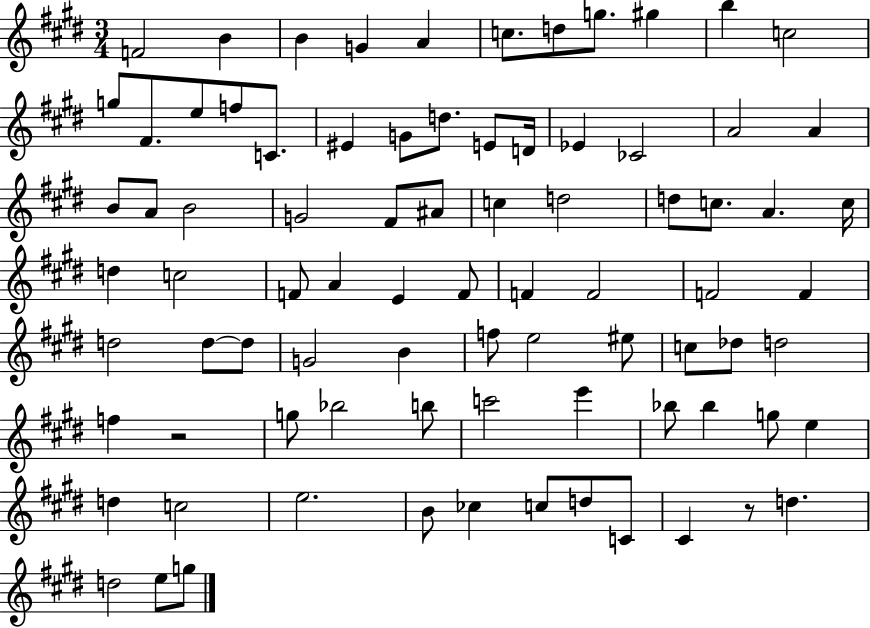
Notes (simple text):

F4/h B4/q B4/q G4/q A4/q C5/e. D5/e G5/e. G#5/q B5/q C5/h G5/e F#4/e. E5/e F5/e C4/e. E#4/q G4/e D5/e. E4/e D4/s Eb4/q Cb4/h A4/h A4/q B4/e A4/e B4/h G4/h F#4/e A#4/e C5/q D5/h D5/e C5/e. A4/q. C5/s D5/q C5/h F4/e A4/q E4/q F4/e F4/q F4/h F4/h F4/q D5/h D5/e D5/e G4/h B4/q F5/e E5/h E#5/e C5/e Db5/e D5/h F5/q R/h G5/e Bb5/h B5/e C6/h E6/q Bb5/e Bb5/q G5/e E5/q D5/q C5/h E5/h. B4/e Cb5/q C5/e D5/e C4/e C#4/q R/e D5/q. D5/h E5/e G5/e